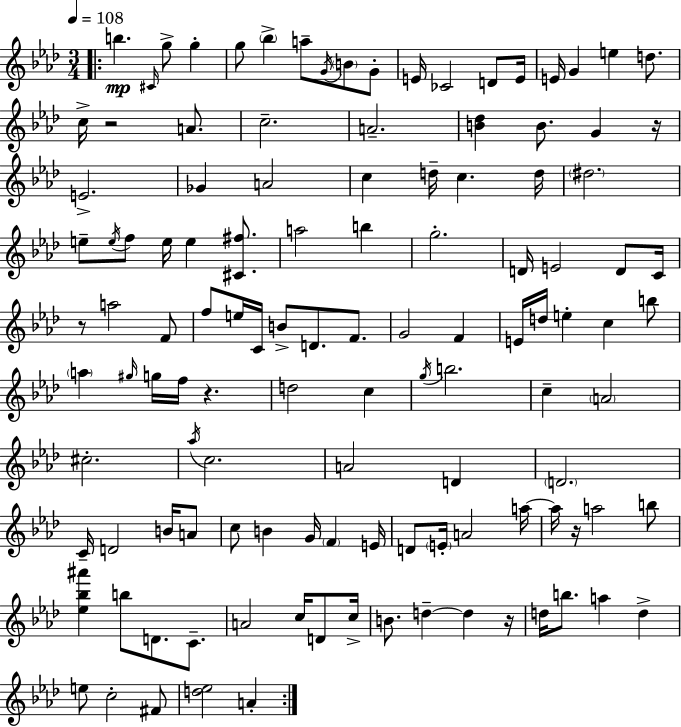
B5/q. {C#4/s} G5/e G5/q G5/e Bb5/q A5/e {G4/s} B4/e G4/e E4/s Cb4/h D4/e E4/s E4/s G4/q E5/q D5/e. C5/s R/h A4/e. C5/h. A4/h. [B4,Db5]/q B4/e. G4/q R/s E4/h. Gb4/q A4/h C5/q D5/s C5/q. D5/s D#5/h. E5/e {E5/s} F5/e E5/s E5/q [C#4,F#5]/e. A5/h B5/q G5/h. D4/s E4/h D4/e C4/s R/e A5/h F4/e F5/e E5/s C4/s B4/e D4/e. F4/e. G4/h F4/q E4/s D5/s E5/q C5/q B5/e A5/q {G#5/s} G5/s F5/s R/q. D5/h C5/q {G5/s} B5/h. C5/q A4/h C#5/h. {Ab5/s} C5/h. A4/h D4/q D4/h. C4/s D4/h B4/s A4/e C5/e B4/q G4/s F4/q E4/s D4/e E4/s A4/h A5/s A5/s R/s A5/h B5/e [Eb5,Bb5,A#6]/q B5/e D4/e. C4/e. A4/h C5/s D4/e C5/s B4/e. D5/q D5/q R/s D5/s B5/e. A5/q D5/q E5/e C5/h F#4/e [D5,Eb5]/h A4/q